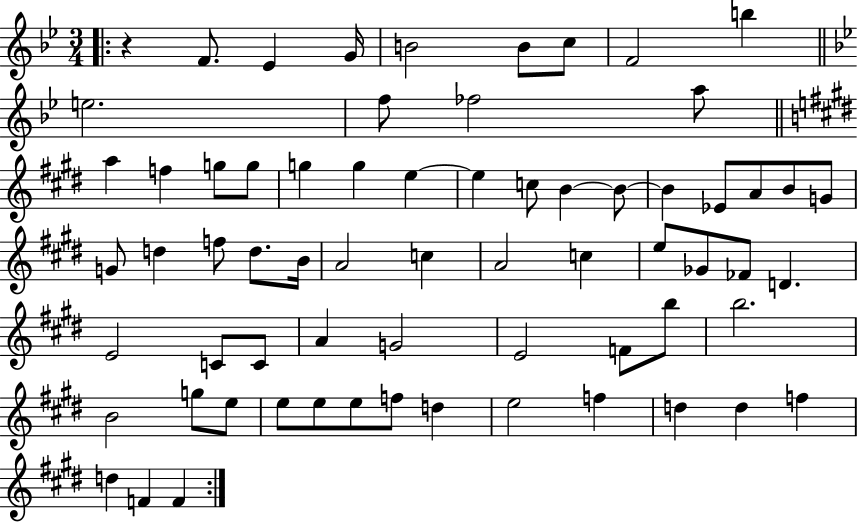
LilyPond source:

{
  \clef treble
  \numericTimeSignature
  \time 3/4
  \key bes \major
  \repeat volta 2 { \bar ".|:" r4 f'8. ees'4 g'16 | b'2 b'8 c''8 | f'2 b''4 | \bar "||" \break \key bes \major e''2. | f''8 fes''2 a''8 | \bar "||" \break \key e \major a''4 f''4 g''8 g''8 | g''4 g''4 e''4~ | e''4 c''8 b'4~ b'8~ | b'4 ees'8 a'8 b'8 g'8 | \break g'8 d''4 f''8 d''8. b'16 | a'2 c''4 | a'2 c''4 | e''8 ges'8 fes'8 d'4. | \break e'2 c'8 c'8 | a'4 g'2 | e'2 f'8 b''8 | b''2. | \break b'2 g''8 e''8 | e''8 e''8 e''8 f''8 d''4 | e''2 f''4 | d''4 d''4 f''4 | \break d''4 f'4 f'4 | }
}